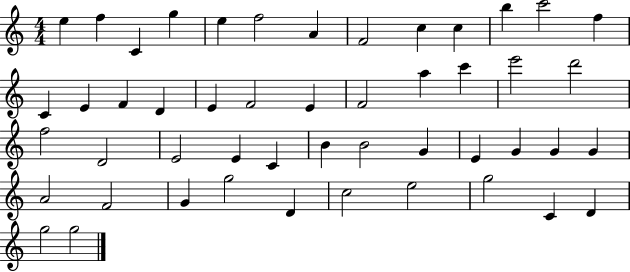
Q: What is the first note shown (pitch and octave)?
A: E5